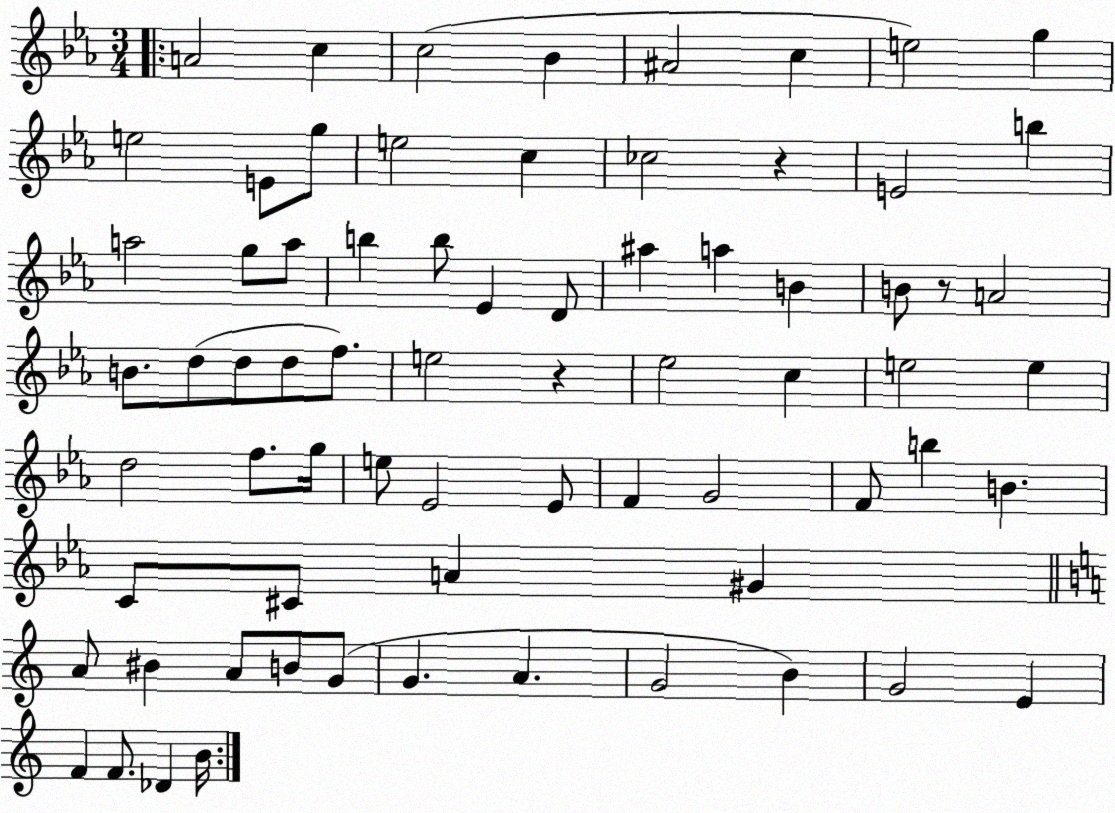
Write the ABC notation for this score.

X:1
T:
M:3/4
L:1/8
K:Eb
|: =A4 c2 | (c4 B2 | ^A4 c2 | =e4) g2 |
=e4 =E g | =e4 c2 | _c4 z2 | =E4 =b2 |
=a4 g =a | =b2 =b E2 D | ^a2 =a2 =B2 | =B z =A4 |
=B3/2 (d d d f3/2) | =e4 z2 | e4 c2 | =e4 =e2 |
d4 f3/2 g/2 | =e _E4 _E | F2 G4 | F =b2 =B3 |
C ^C =A2 ^G2 ||
K:C
A ^B2 A =B (G | G3 A3 | G4 B2) | G4 E2 |
F2 F3/2 _D2 B/2 :|